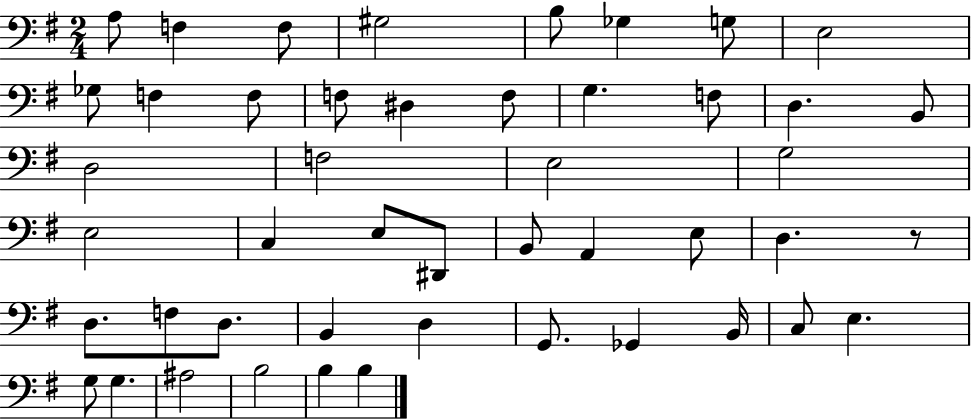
A3/e F3/q F3/e G#3/h B3/e Gb3/q G3/e E3/h Gb3/e F3/q F3/e F3/e D#3/q F3/e G3/q. F3/e D3/q. B2/e D3/h F3/h E3/h G3/h E3/h C3/q E3/e D#2/e B2/e A2/q E3/e D3/q. R/e D3/e. F3/e D3/e. B2/q D3/q G2/e. Gb2/q B2/s C3/e E3/q. G3/e G3/q. A#3/h B3/h B3/q B3/q